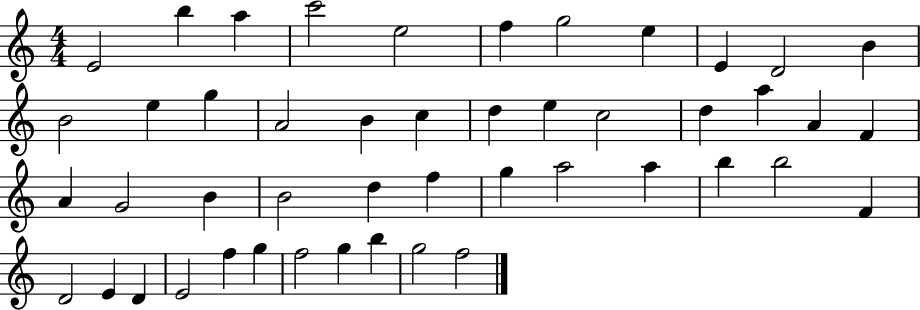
X:1
T:
M:4/4
L:1/8
K:C
E4 b2 a2 | c'4 e4 | f2 g4 e2 | E2 D4 B2 |
B4 e2 g2 | A4 B2 c2 | d2 e2 c4 | d2 a2 A2 F2 |
A2 G4 B2 | B4 d2 f2 | g2 a4 a2 | b2 b4 F2 |
D4 E2 D2 | E4 f2 g2 | f4 g2 b2 | g4 f4 |]